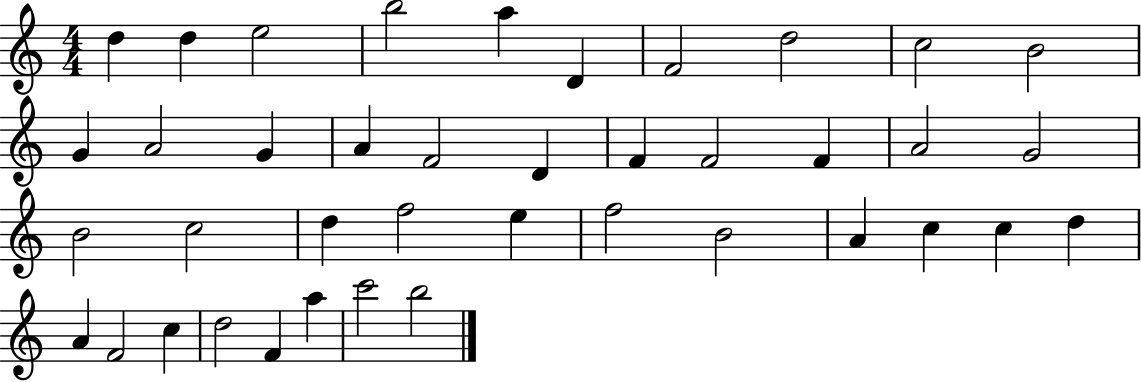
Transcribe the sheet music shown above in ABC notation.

X:1
T:
M:4/4
L:1/8
K:C
d2 d2 e4 | b4 a2 D2 | F4 d4 | c4 B4 |
G2 A4 G2 | A2 F4 D2 | F2 F4 F2 | A4 G4 |
B4 c4 | d2 f4 e2 | f4 B4 | A2 c2 c2 d2 |
A2 F4 c2 | d4 F2 a2 | c'4 b4 |]